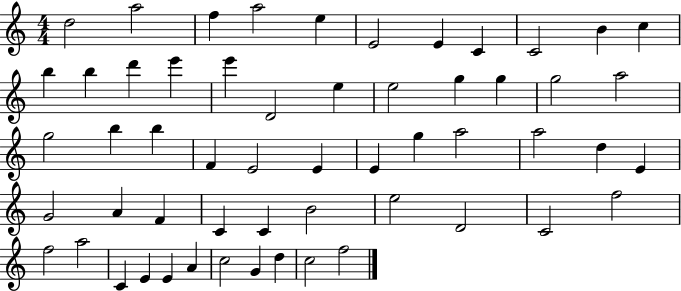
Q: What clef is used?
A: treble